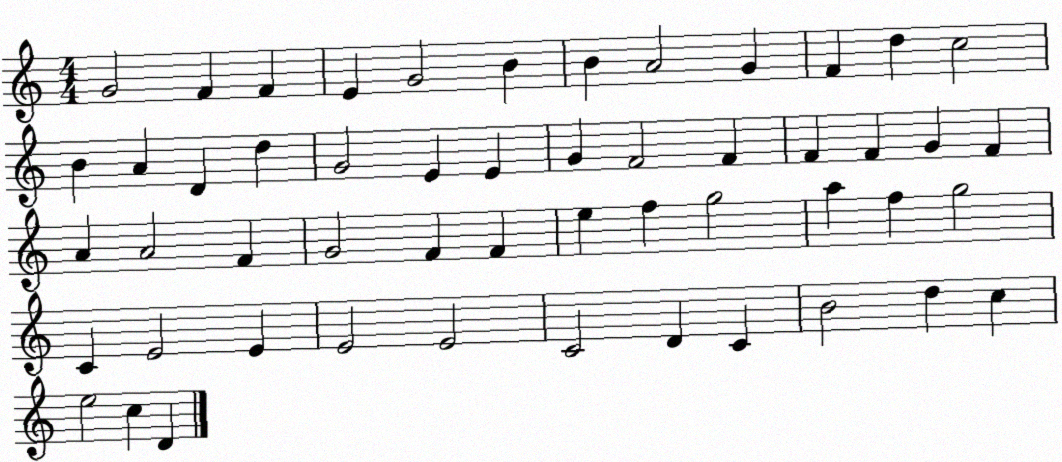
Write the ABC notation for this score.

X:1
T:
M:4/4
L:1/8
K:C
G4 F2 F2 | E2 G4 B2 | B2 A4 G2 | F2 d2 c4 |
B2 A2 D2 d2 | G4 E2 E2 | G2 F4 F2 | F2 F2 G2 F2 |
A2 A4 F2 | G4 F2 F2 | e2 f2 g4 | a2 f2 g4 |
C2 E4 E2 | E4 E4 | C4 D2 C2 | B4 d2 c2 |
e4 c2 D2 |]